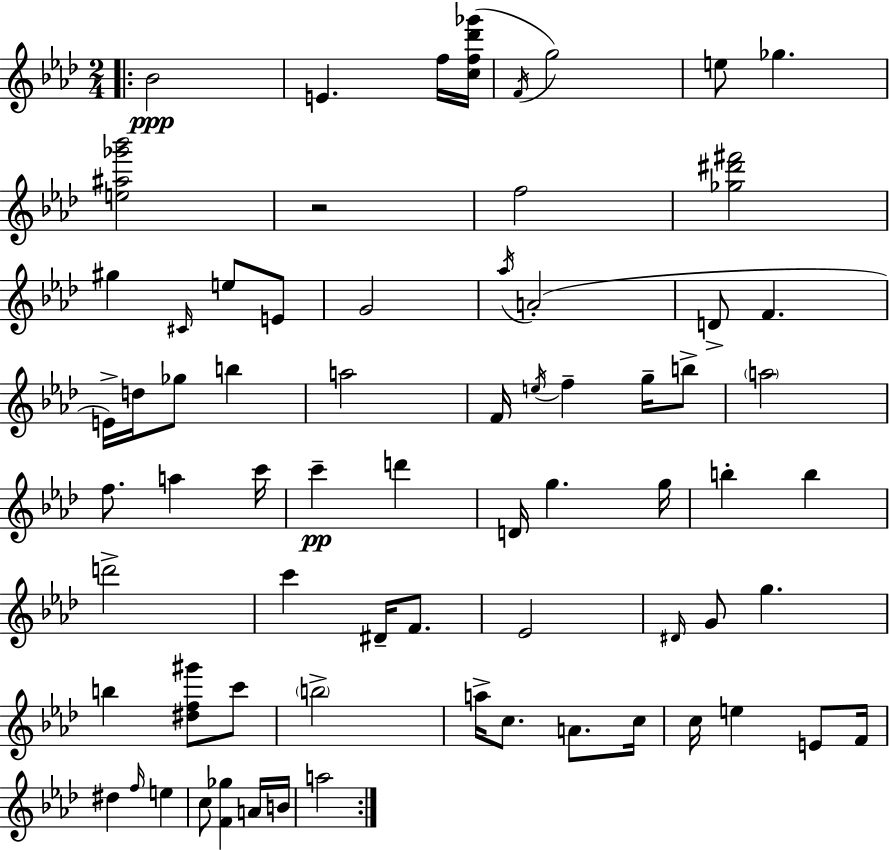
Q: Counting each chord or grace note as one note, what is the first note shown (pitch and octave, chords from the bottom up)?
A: Bb4